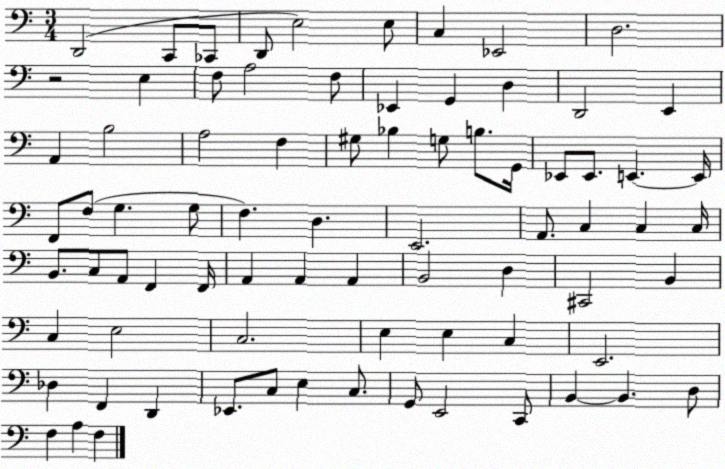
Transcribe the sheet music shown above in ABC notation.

X:1
T:
M:3/4
L:1/8
K:C clef=bass
(D,,4 C,, _C,, | D,, E,4) E, | C,2 _E,,4 | D,6 |
z4 E,2 | F, A,4 F, | _E,,2 G,,2 D,2 | D,,4 E,,2 |
A,,2 B,4 | A,4 F,2 | ^G, _B,2 =G, =B,3/2 =G,,/2 | _E,, _E,,3/2 =E,,3- =E,,/2 |
F,, (F, G,3 G, | F,3) D,3 | E,,6 | A,,3/2 C,2 C,2 C,/2 |
B,,3/2 C, A,, F,,2 F,,/2 | A,,2 A,,2 A,,2 | B,,4 D,2 | ^C,,4 B,,2 |
C,2 E,4 | C,6 | E,2 E,2 C,2 | E,,6 |
_D,2 F,,2 =D,,2 | _E,,3/2 C, =E,2 C,3/2 | G,, E,,4 C,, | B,,2- B,,3 D, |
F,2 A,2 F,2 |]